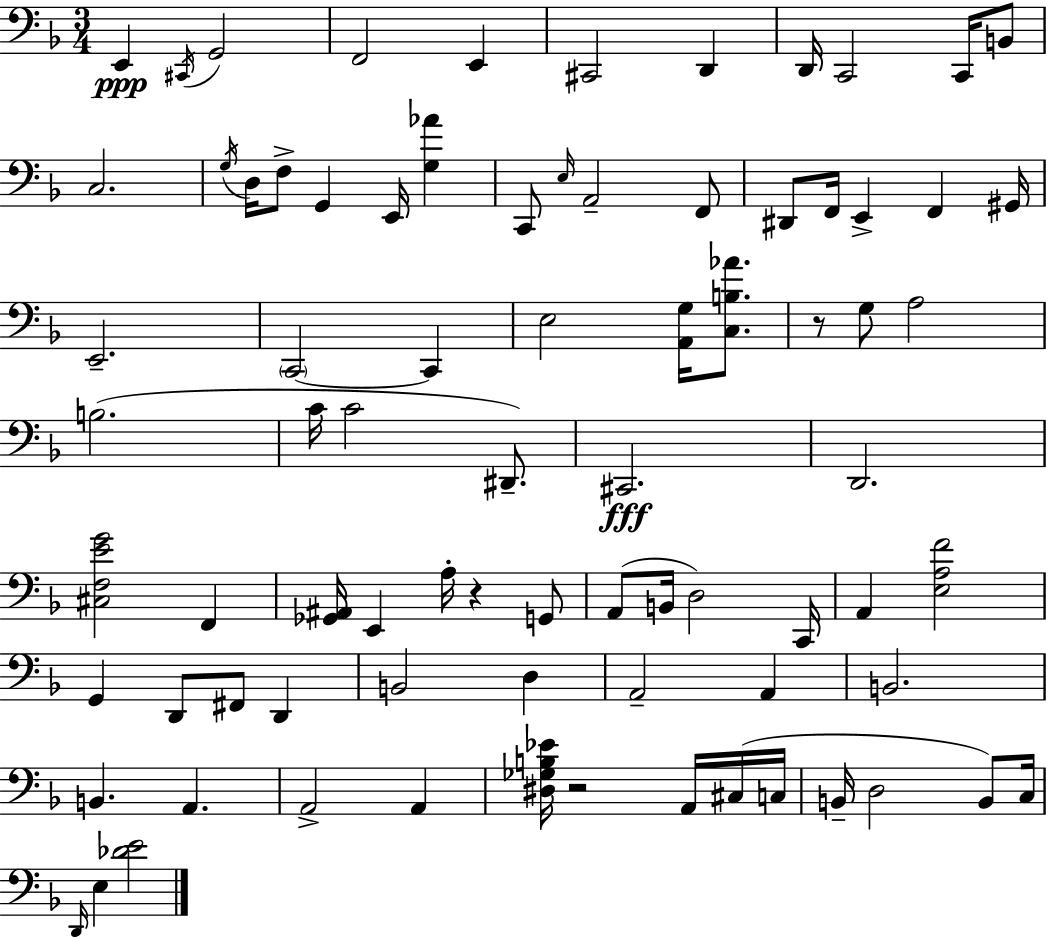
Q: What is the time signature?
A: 3/4